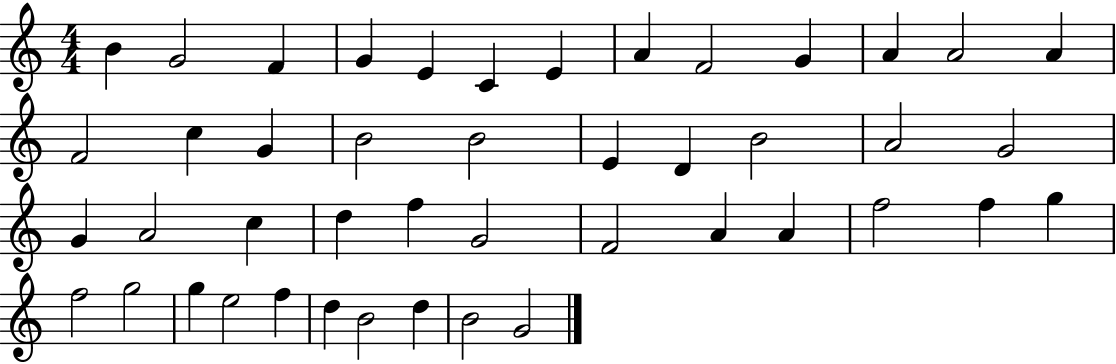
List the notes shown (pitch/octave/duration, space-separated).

B4/q G4/h F4/q G4/q E4/q C4/q E4/q A4/q F4/h G4/q A4/q A4/h A4/q F4/h C5/q G4/q B4/h B4/h E4/q D4/q B4/h A4/h G4/h G4/q A4/h C5/q D5/q F5/q G4/h F4/h A4/q A4/q F5/h F5/q G5/q F5/h G5/h G5/q E5/h F5/q D5/q B4/h D5/q B4/h G4/h